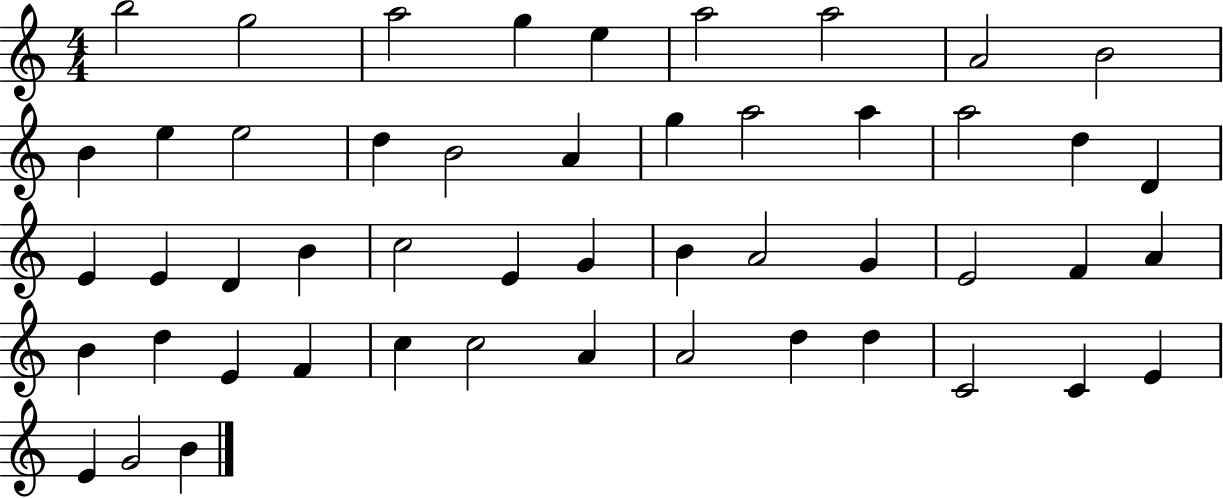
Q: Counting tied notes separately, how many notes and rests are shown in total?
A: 50